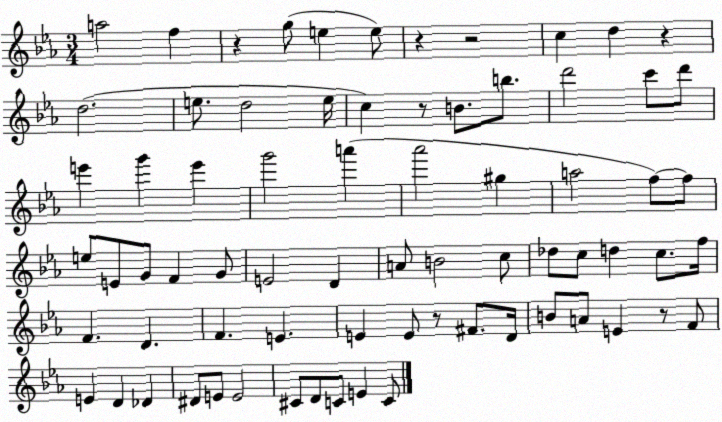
X:1
T:
M:3/4
L:1/8
K:Eb
=a4 f2 | z2 (g =e2 =e) | z2 z4 | c2 d2 z2 |
(d6 | =e3/2 d4 =e/2 | c2) z =B3/2 =b3/2 | d'4 c' d' |
=e'2 g'2 =e'2 | g'4 (=a'2 | a'4 ^g2 | =a4 f-) f |
=e =E G F2 G | =E4 D2 | =A =B4 c | _d c =d2 c3/2 f/2 |
F3 D3 | F3 =E3 | =E2 =E z ^F3/2 D/2 | =B =A =E2 z F |
=E2 D2 _D2 | ^D =E =E4 | ^C D =C =E2 =C |]